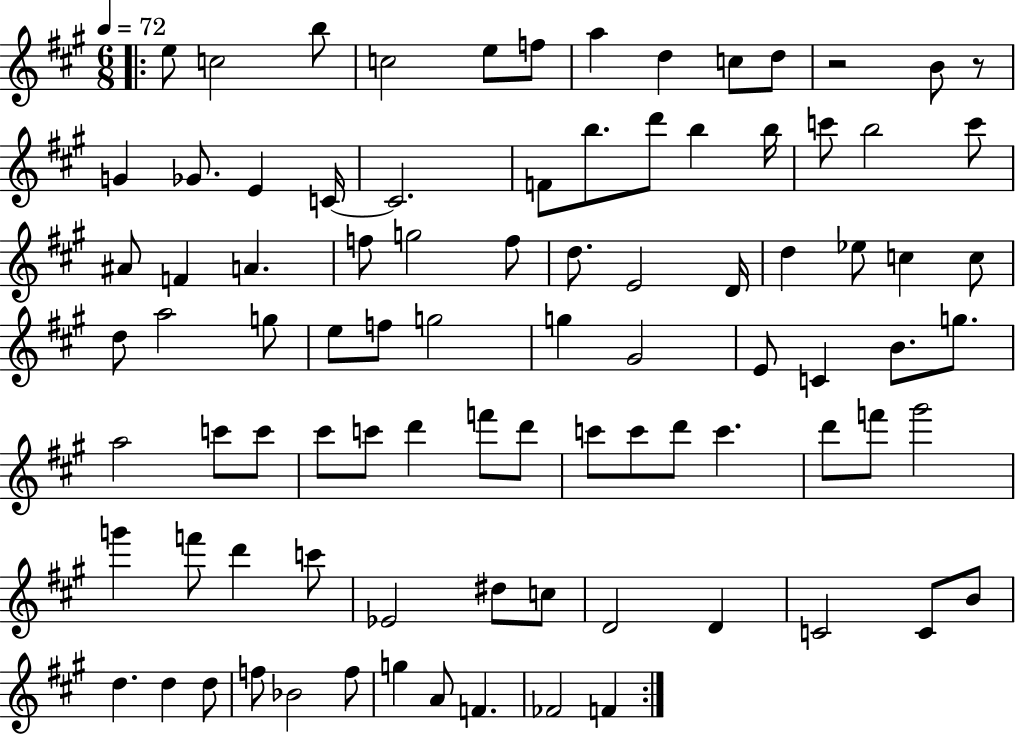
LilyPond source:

{
  \clef treble
  \numericTimeSignature
  \time 6/8
  \key a \major
  \tempo 4 = 72
  \repeat volta 2 { \bar ".|:" e''8 c''2 b''8 | c''2 e''8 f''8 | a''4 d''4 c''8 d''8 | r2 b'8 r8 | \break g'4 ges'8. e'4 c'16~ | c'2. | f'8 b''8. d'''8 b''4 b''16 | c'''8 b''2 c'''8 | \break ais'8 f'4 a'4. | f''8 g''2 f''8 | d''8. e'2 d'16 | d''4 ees''8 c''4 c''8 | \break d''8 a''2 g''8 | e''8 f''8 g''2 | g''4 gis'2 | e'8 c'4 b'8. g''8. | \break a''2 c'''8 c'''8 | cis'''8 c'''8 d'''4 f'''8 d'''8 | c'''8 c'''8 d'''8 c'''4. | d'''8 f'''8 gis'''2 | \break g'''4 f'''8 d'''4 c'''8 | ees'2 dis''8 c''8 | d'2 d'4 | c'2 c'8 b'8 | \break d''4. d''4 d''8 | f''8 bes'2 f''8 | g''4 a'8 f'4. | fes'2 f'4 | \break }
}